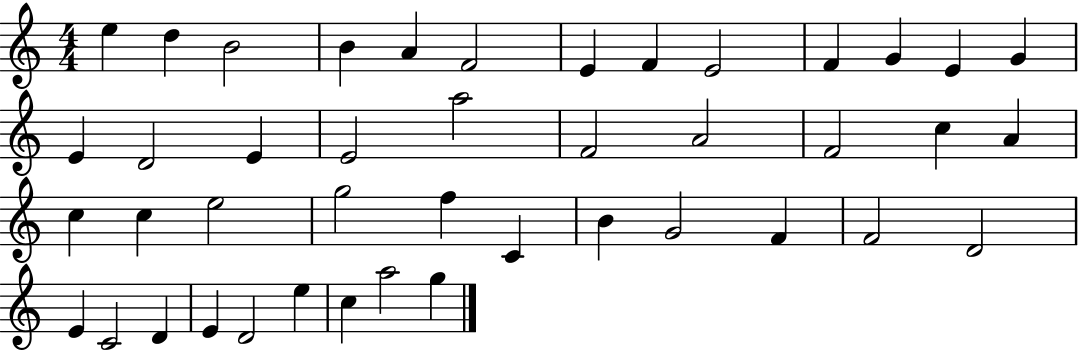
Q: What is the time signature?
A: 4/4